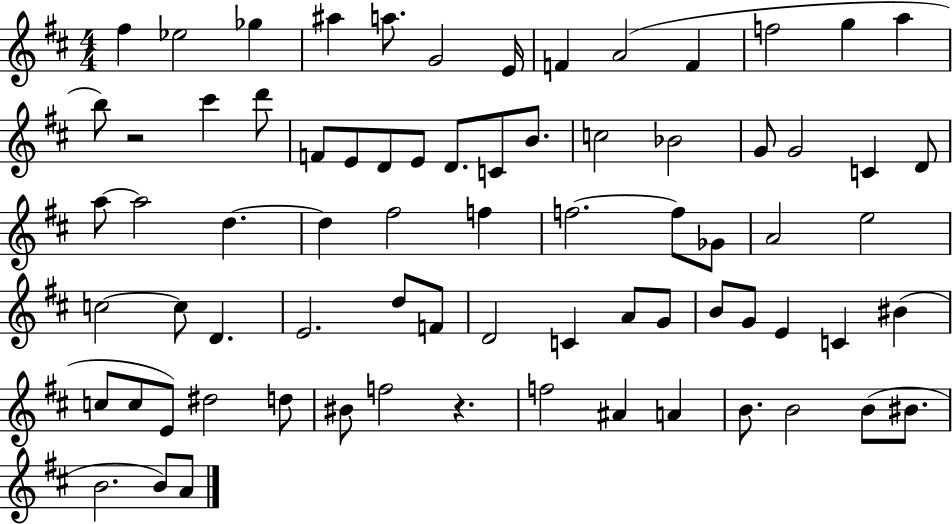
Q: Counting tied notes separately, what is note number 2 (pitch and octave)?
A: Eb5